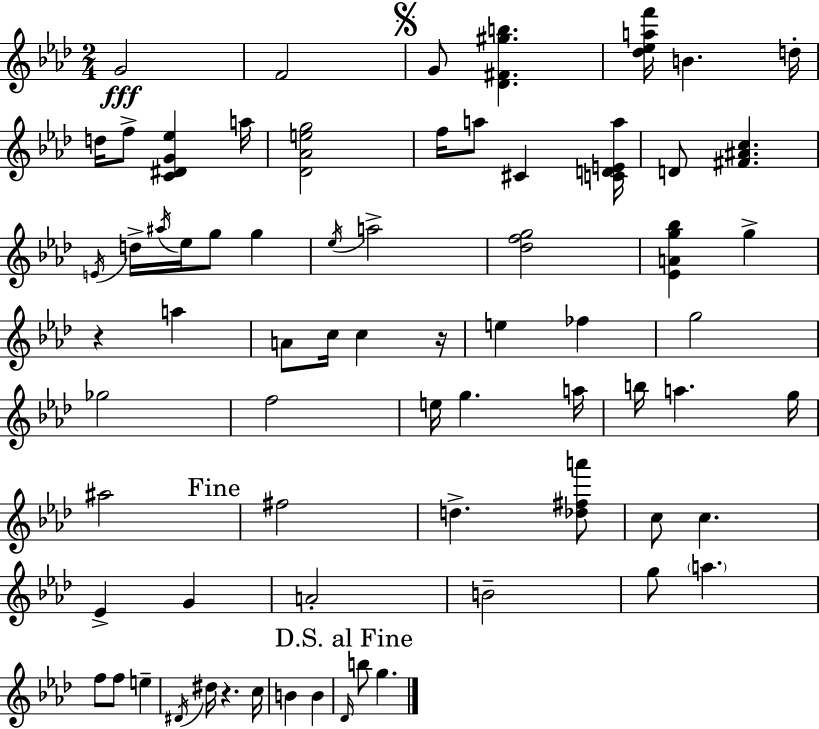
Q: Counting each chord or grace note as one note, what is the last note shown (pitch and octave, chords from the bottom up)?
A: G5